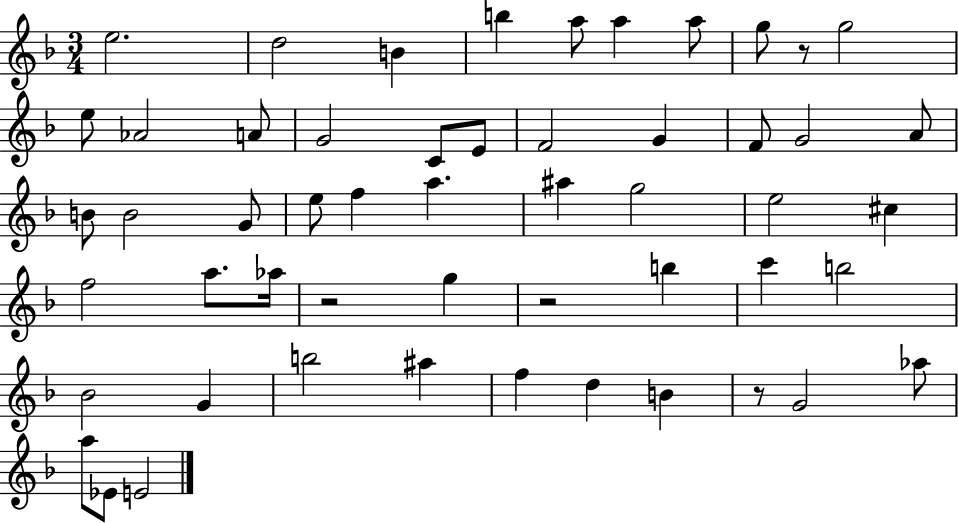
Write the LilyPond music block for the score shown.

{
  \clef treble
  \numericTimeSignature
  \time 3/4
  \key f \major
  e''2. | d''2 b'4 | b''4 a''8 a''4 a''8 | g''8 r8 g''2 | \break e''8 aes'2 a'8 | g'2 c'8 e'8 | f'2 g'4 | f'8 g'2 a'8 | \break b'8 b'2 g'8 | e''8 f''4 a''4. | ais''4 g''2 | e''2 cis''4 | \break f''2 a''8. aes''16 | r2 g''4 | r2 b''4 | c'''4 b''2 | \break bes'2 g'4 | b''2 ais''4 | f''4 d''4 b'4 | r8 g'2 aes''8 | \break a''8 ees'8 e'2 | \bar "|."
}